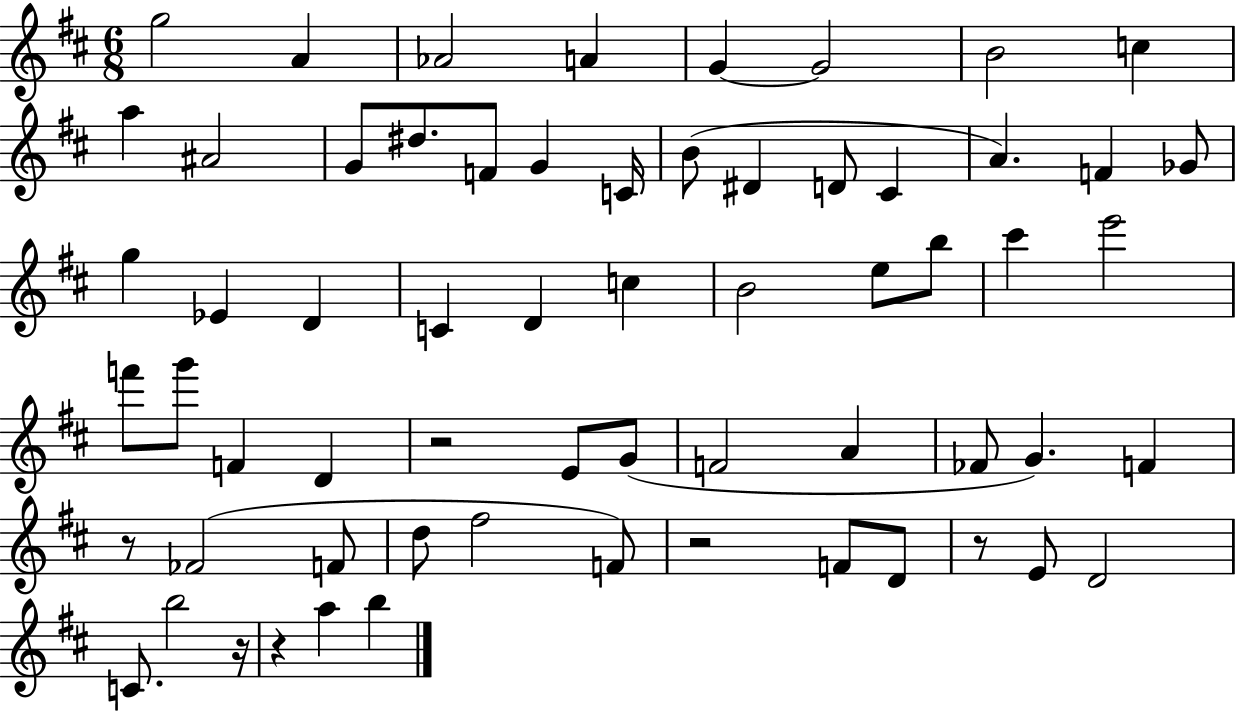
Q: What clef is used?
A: treble